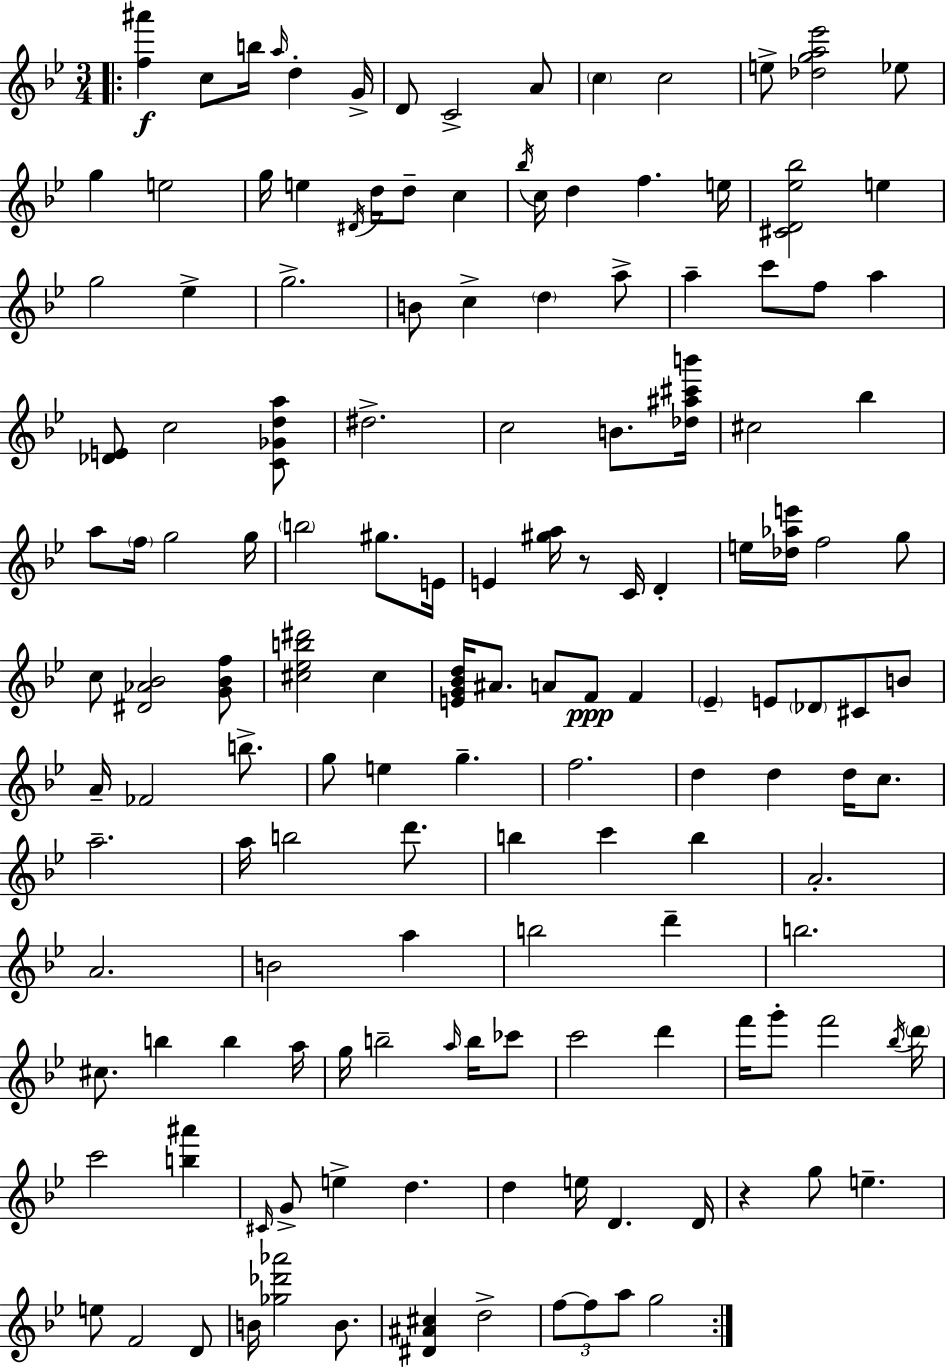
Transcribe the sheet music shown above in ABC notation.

X:1
T:
M:3/4
L:1/8
K:Bb
|: !f![f^a']2 c =b/2 {=a/2} .d2 !accent!G/2 | D !accent!C4 A | c2 c4 | !accent!=e [_dga_e']4 _e |
g2 =e4 | g/2 =e2 {/^D/2} =d/2 !tenuto!=d c2 | {/b/2} c/2 d2 f3 =e/2 | [^CDeb]4 =e2 |
g4 !accent!e2 | !accent!g6 | =B !accent!c2 d2 !accent!a | !tenuto!a2 c' f a2 |
[_D=E] c4 [C_G=da] | !accent!^d6 | c4 =B3/2 [_d^a^c'=b']/2 | ^c4 b2 |
a f/2 g4 g/2 | =b4 ^g3/2 =E/2 | =E2 [^ga]/2 z C/2 .D2 | =e/2 [_d_a=e']/2 f4 g |
c [^D_AB]4 [GBf] | [^ce=b^d']4 ^c2 | [=EGBd]/2 ^A3/2 =A !ppp!F F2 | !tenuto!E2 =E _D ^C =B |
!tenuto!A/2 _F4 !accent!=b3/2 | g =e2 !tenuto!g3 | f6 | d2 d2 d/2 c3/2 |
!tenuto!a6 | a/2 =b4 d'3/2 | =b2 c'2 =b2 | .A6 |
A6 | =B4 a2 | =b4 !tenuto!d'2 | =b6 |
^c3/2 =b2 =b2 a/2 | g/2 !tenuto!=b4 {a/2} =b/2 _c' | c'4 d'2 | f'/2 .g' f'4 {/b/2} d'/2 |
c'4 [=b^a']2 | {^C/2} !accent!G !accent!=e2 d3 | d2 =e/2 D3 D/2 | z2 g !tenuto!=e3 |
=e F4 D | =B/2 [_g_d'_a']4 =B3/2 | [^D^A^c]2 !accent!=d4 | (3f- f a g4 :|